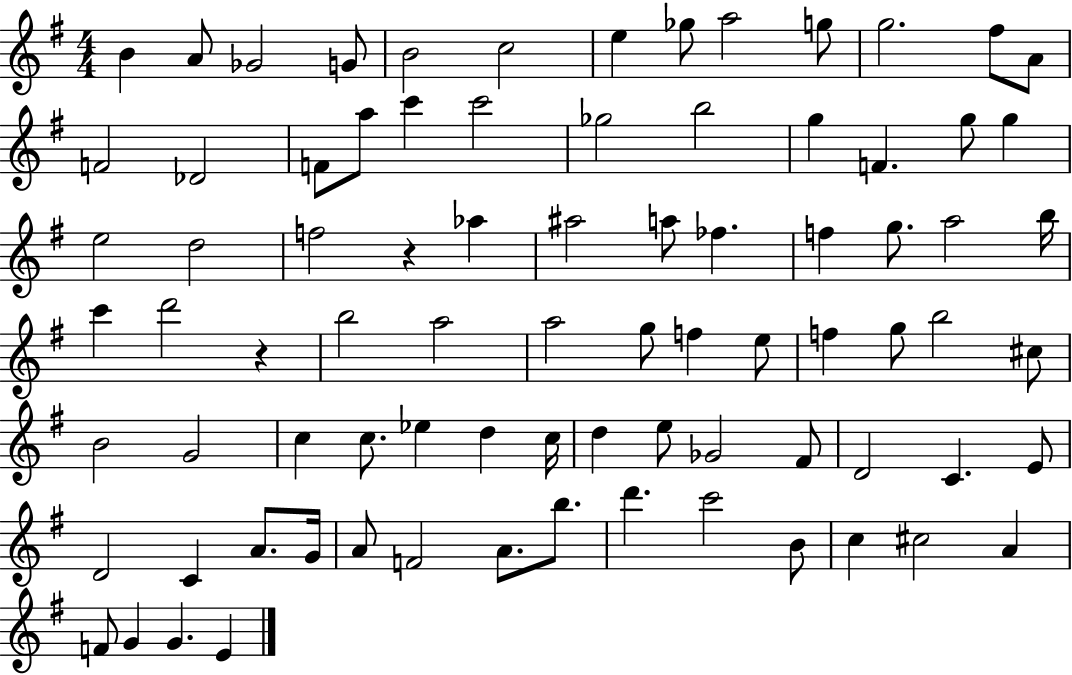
{
  \clef treble
  \numericTimeSignature
  \time 4/4
  \key g \major
  b'4 a'8 ges'2 g'8 | b'2 c''2 | e''4 ges''8 a''2 g''8 | g''2. fis''8 a'8 | \break f'2 des'2 | f'8 a''8 c'''4 c'''2 | ges''2 b''2 | g''4 f'4. g''8 g''4 | \break e''2 d''2 | f''2 r4 aes''4 | ais''2 a''8 fes''4. | f''4 g''8. a''2 b''16 | \break c'''4 d'''2 r4 | b''2 a''2 | a''2 g''8 f''4 e''8 | f''4 g''8 b''2 cis''8 | \break b'2 g'2 | c''4 c''8. ees''4 d''4 c''16 | d''4 e''8 ges'2 fis'8 | d'2 c'4. e'8 | \break d'2 c'4 a'8. g'16 | a'8 f'2 a'8. b''8. | d'''4. c'''2 b'8 | c''4 cis''2 a'4 | \break f'8 g'4 g'4. e'4 | \bar "|."
}